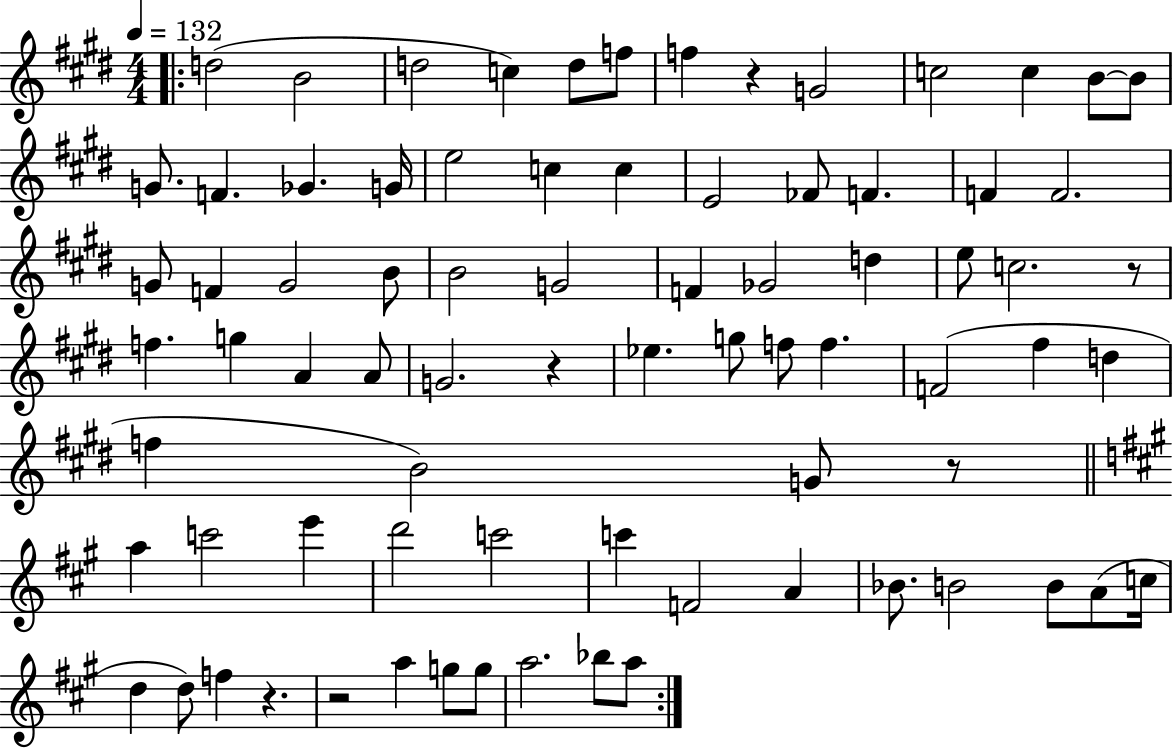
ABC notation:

X:1
T:
M:4/4
L:1/8
Q:1/4=132
K:E
|: (=d4 B4 | =d4 =c2) =d =f | =f2 z2 =G4 | =c4 =c2 B- B |
=G3/2 =F3 _G3 =G/2 | e4 =c2 =c2 | E4 _F =F3 | =F2 =F6 |
=G =F2 =G4 B | B4 =G4 | =F2 _G4 =d2 | e =c6 z |
=f3 =g2 A2 A | =G6 z2 | _e3 =g =f =f3 | (=F4 ^f2 =d2 |
=f2 B4) =G z ||
K:A
a2 =c'4 e'2 | d'4 =c'4 | =c'2 =F4 A2 | _B3/2 =B4 =B (A =c/2 |
d2 d) =f2 z3 | z4 a2 =g =g | a6 _b a :|